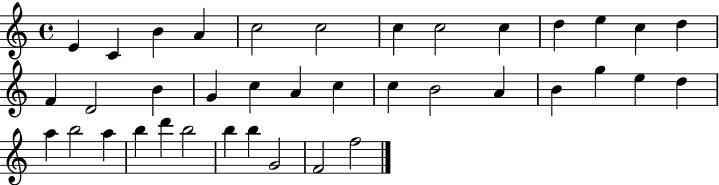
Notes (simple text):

E4/q C4/q B4/q A4/q C5/h C5/h C5/q C5/h C5/q D5/q E5/q C5/q D5/q F4/q D4/h B4/q G4/q C5/q A4/q C5/q C5/q B4/h A4/q B4/q G5/q E5/q D5/q A5/q B5/h A5/q B5/q D6/q B5/h B5/q B5/q G4/h F4/h F5/h